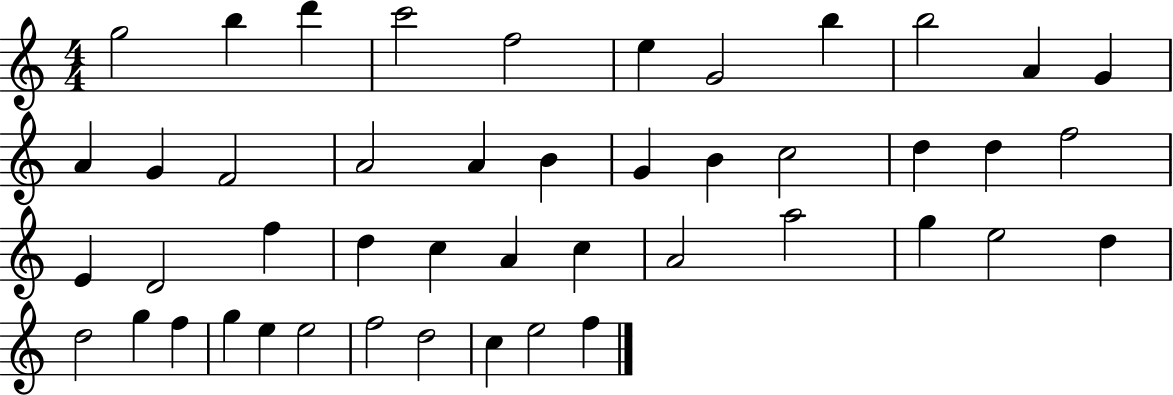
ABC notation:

X:1
T:
M:4/4
L:1/8
K:C
g4 b2 d'2 | c'4 f4 | e2 G4 b2 | b4 A2 G2 |
A2 G2 F4 | A4 A2 B2 | G2 B2 c4 | d2 d2 f4 |
E2 D4 f2 | d2 c2 A2 c2 | A4 a4 | g2 e4 d2 |
d4 g2 f2 | g2 e2 e4 | f4 d4 | c2 e4 f2 |]